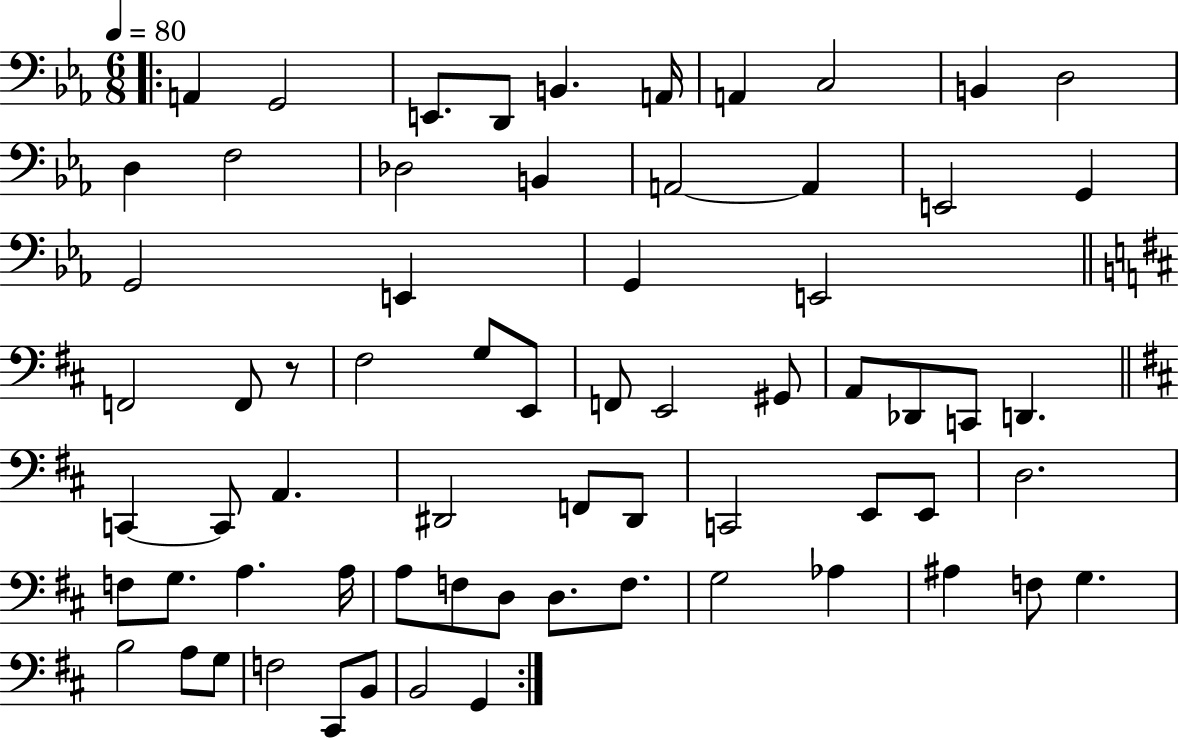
X:1
T:
M:6/8
L:1/8
Q:1/4=80
K:Eb clef=bass
|: =A,,2 G,,4 | =E,,3/2 D,, =B,,3 =A,,/2 | =A,,2 C,4 | =B,,2 D,4 |
D,2 F,4 | _D,4 =B,,2 | =A,,4- =A,,2 | =E,,4 G,,2 |
G,,4 =E,,2 | G,,2 =E,,4 ||
K:Bm clef=bass
=F,,4 =F,, z | F,4 G, E,, | =F,, E,,4 ^G,, | A,, _D,, =C,, =D,,3 ||
K:Bm clef=bass
=C,,2- =C,, A,,3 | ^D,,4 =F,, ^D,, | =C,,4 E,, E,, | D,6 |
=F, G,3/2 A,3 A,/2 | A, =F, D, D,3/2 =F,3/2 | G,4 _A,2 | ^A,2 =F, G,3 |
B,4 A, G, | =F,4 C,, B,, | B,,4 G,,2 :|